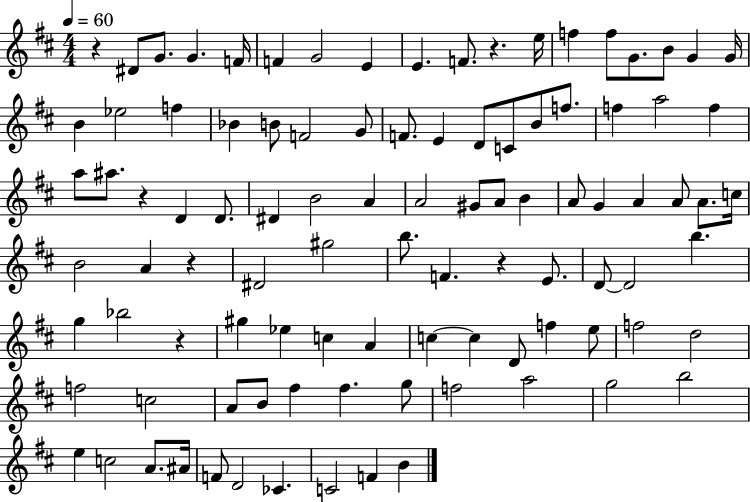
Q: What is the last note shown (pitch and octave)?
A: B4